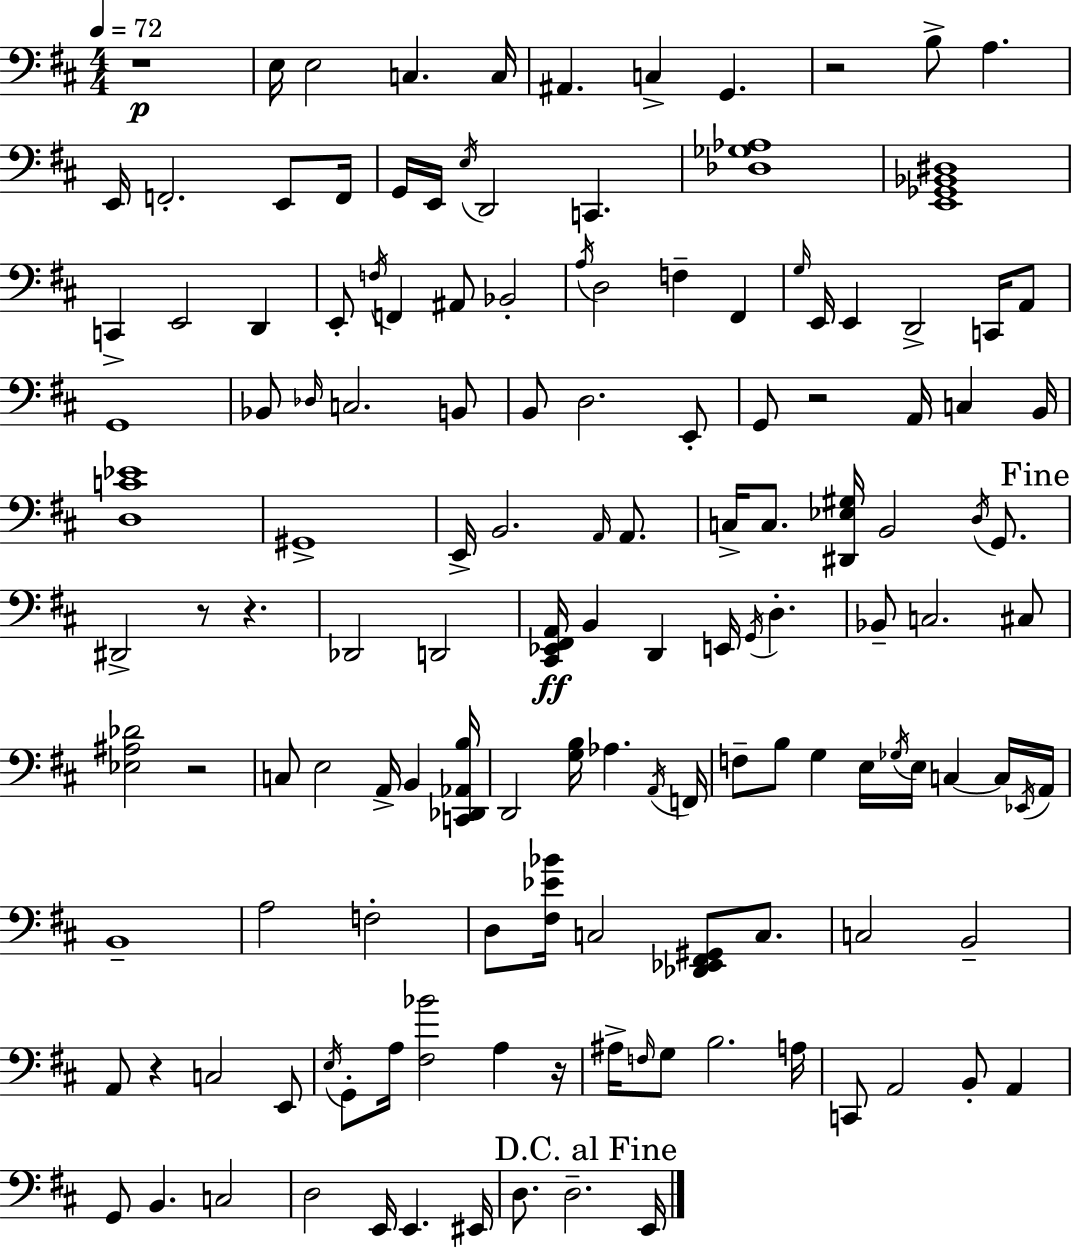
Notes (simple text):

R/w E3/s E3/h C3/q. C3/s A#2/q. C3/q G2/q. R/h B3/e A3/q. E2/s F2/h. E2/e F2/s G2/s E2/s {E3/s} D2/h C2/q. [Db3,Gb3,Ab3]/w [E2,Gb2,Bb2,D#3]/w C2/q E2/h D2/q E2/e {F3/s} F2/q A#2/e Bb2/h {A3/s} D3/h F3/q F#2/q {G3/s} E2/s E2/q D2/h C2/s A2/e G2/w Bb2/e {Db3/s} C3/h. B2/e B2/e D3/h. E2/e G2/e R/h A2/s C3/q B2/s [D3,C4,Eb4]/w G#2/w E2/s B2/h. {A2/s} A2/e. C3/s C3/e. [D#2,Eb3,G#3]/s B2/h {D3/s} G2/e. D#2/h R/e R/q. Db2/h D2/h [C#2,Eb2,F#2,A2]/s B2/q D2/q E2/s {G2/s} D3/q. Bb2/e C3/h. C#3/e [Eb3,A#3,Db4]/h R/h C3/e E3/h A2/s B2/q [C2,Db2,Ab2,B3]/s D2/h [G3,B3]/s Ab3/q. {A2/s} F2/s F3/e B3/e G3/q E3/s {Gb3/s} E3/s C3/q C3/s {Eb2/s} A2/s B2/w A3/h F3/h D3/e [F#3,Eb4,Bb4]/s C3/h [Db2,Eb2,F#2,G#2]/e C3/e. C3/h B2/h A2/e R/q C3/h E2/e {E3/s} G2/e A3/s [F#3,Bb4]/h A3/q R/s A#3/s {F3/s} G3/e B3/h. A3/s C2/e A2/h B2/e A2/q G2/e B2/q. C3/h D3/h E2/s E2/q. E#2/s D3/e. D3/h. E2/s